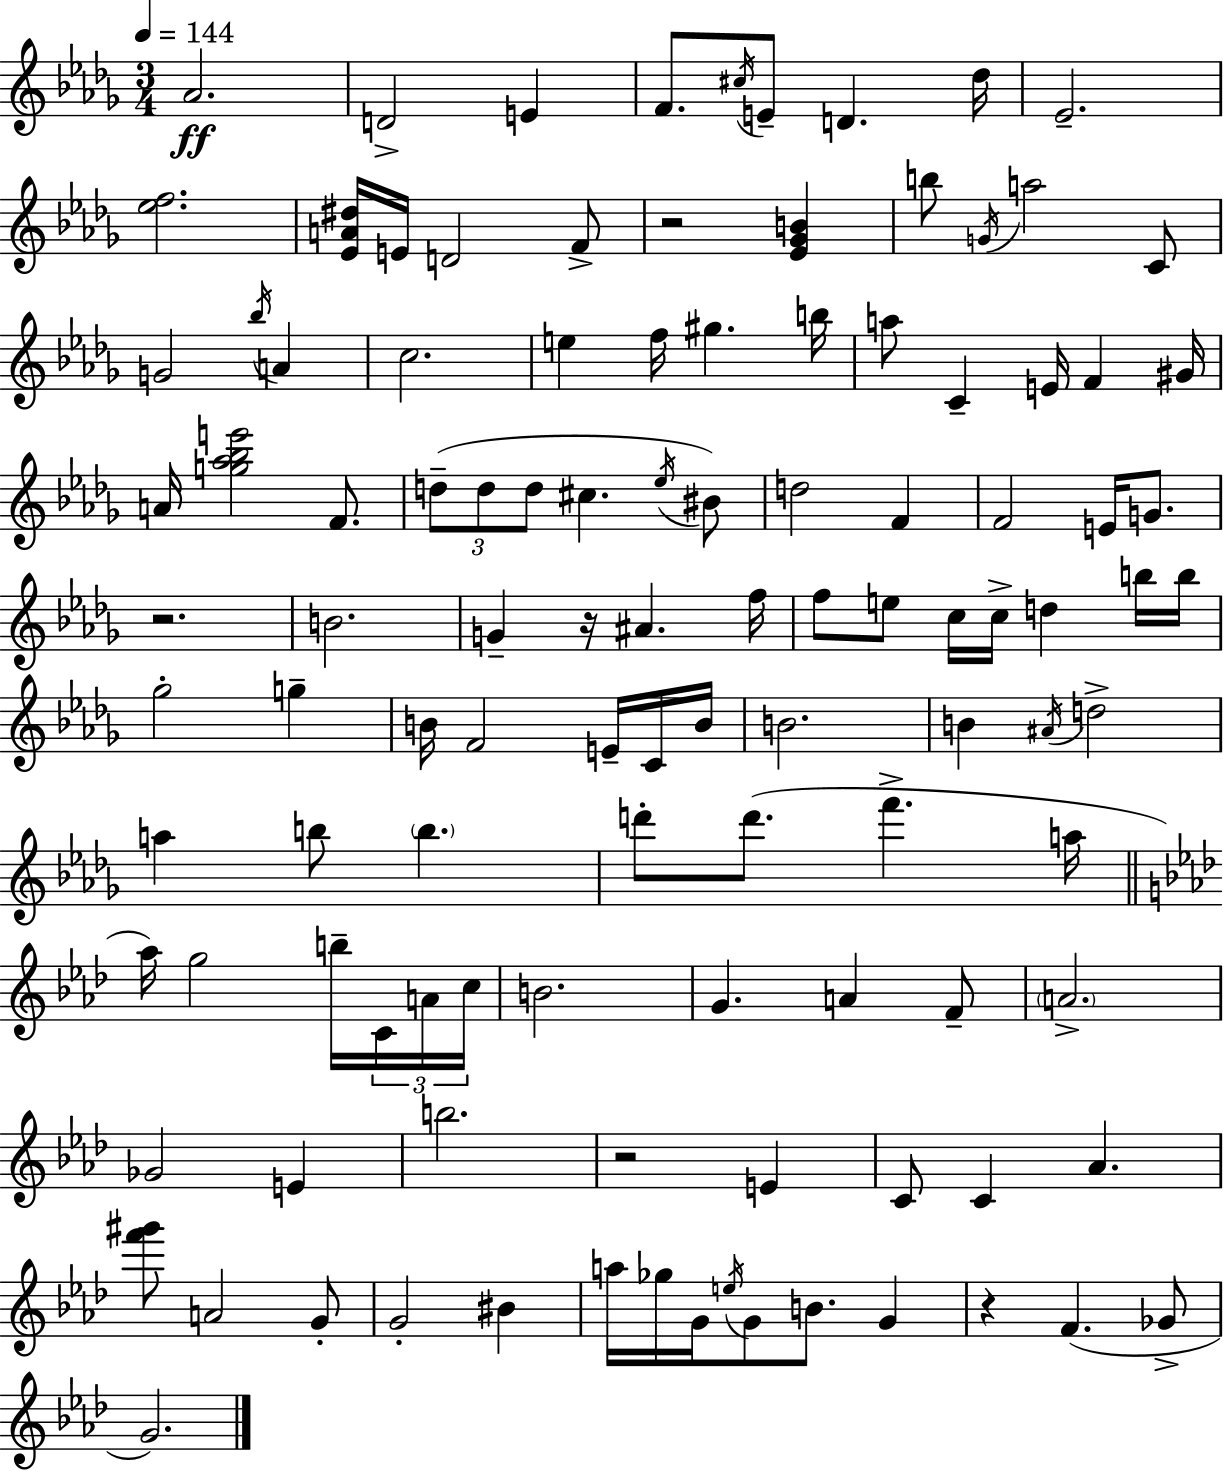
Ab4/h. D4/h E4/q F4/e. {C#5/s} E4/e D4/q. Db5/s Eb4/h. [Eb5,F5]/h. [Eb4,A4,D#5]/s E4/s D4/h F4/e R/h [Eb4,Gb4,B4]/q B5/e {G4/s} A5/h C4/e G4/h {Bb5/s} A4/q C5/h. E5/q F5/s G#5/q. B5/s A5/e C4/q E4/s F4/q G#4/s A4/s [G5,Ab5,Bb5,E6]/h F4/e. 3(D5/e D5/e D5/e) C#5/q. {Eb5/s} B#4/e D5/h F4/q F4/h E4/s G4/e. R/h. B4/h. G4/q R/s A#4/q. F5/s F5/e E5/e C5/s C5/s D5/q B5/s B5/s Gb5/h G5/q B4/s F4/h E4/s C4/s B4/s B4/h. B4/q {A#4/s} D5/h A5/q B5/e B5/q. D6/e D6/e. F6/q. A5/s Ab5/s G5/h B5/s 3(C4/s A4/s C5/s) B4/h. G4/q. A4/q F4/e A4/h. Gb4/h E4/q B5/h. R/h E4/q C4/e C4/q Ab4/q. [F6,G#6]/e A4/h G4/e G4/h B#4/q A5/s Gb5/s G4/s {E5/s} G4/e B4/e. G4/q R/q F4/q. Gb4/e G4/h.